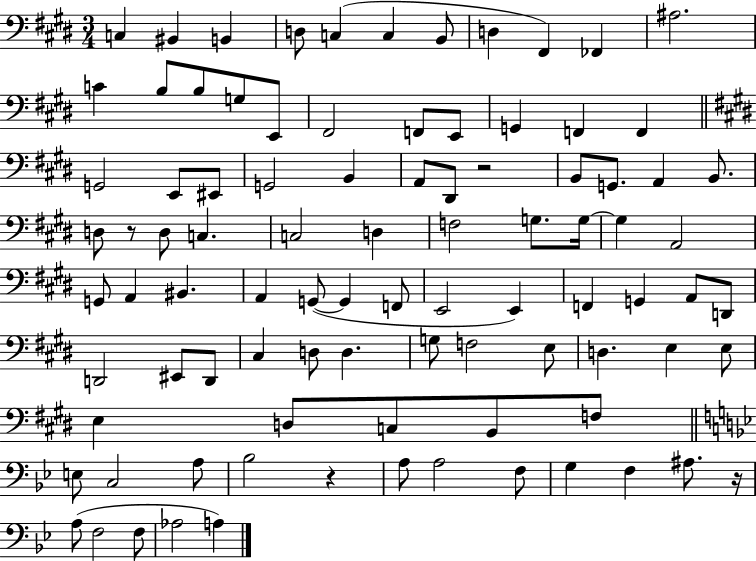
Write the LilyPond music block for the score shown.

{
  \clef bass
  \numericTimeSignature
  \time 3/4
  \key e \major
  c4 bis,4 b,4 | d8 c4( c4 b,8 | d4 fis,4) fes,4 | ais2. | \break c'4 b8 b8 g8 e,8 | fis,2 f,8 e,8 | g,4 f,4 f,4 | \bar "||" \break \key e \major g,2 e,8 eis,8 | g,2 b,4 | a,8 dis,8 r2 | b,8 g,8. a,4 b,8. | \break d8 r8 d8 c4. | c2 d4 | f2 g8. g16~ | g4 a,2 | \break g,8 a,4 bis,4. | a,4 g,8~( g,4 f,8 | e,2 e,4) | f,4 g,4 a,8 d,8 | \break d,2 eis,8 d,8 | cis4 d8 d4. | g8 f2 e8 | d4. e4 e8 | \break e4 d8 c8 b,8 f8 | \bar "||" \break \key bes \major e8 c2 a8 | bes2 r4 | a8 a2 f8 | g4 f4 ais8. r16 | \break a8( f2 f8 | aes2 a4) | \bar "|."
}